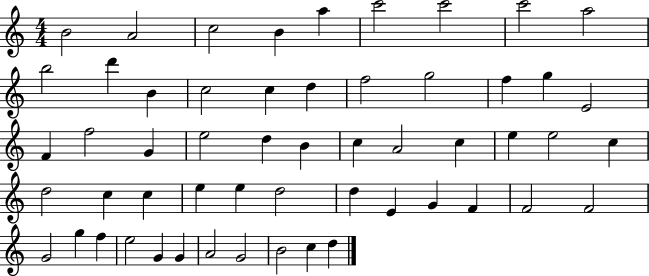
X:1
T:
M:4/4
L:1/8
K:C
B4 A4 | c4 B2 a2 | c'4 c'4 | c'4 a4 |
b4 d'2 B2 | c4 c2 d2 | f4 g4 | f2 g2 E4 |
F2 f4 G2 | e4 d2 B2 | c2 A4 c2 | e2 e4 c2 |
d4 c2 c2 | e2 e2 d4 | d2 E2 G2 F2 | F4 F4 |
G4 g2 f2 | e4 G2 G2 | A4 G4 | B4 c2 d2 |]